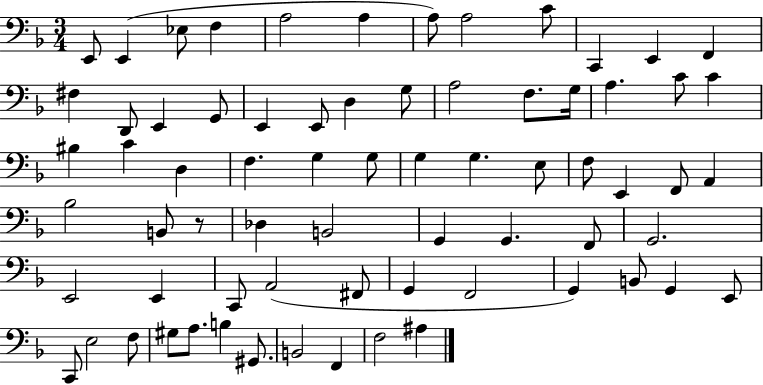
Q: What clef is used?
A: bass